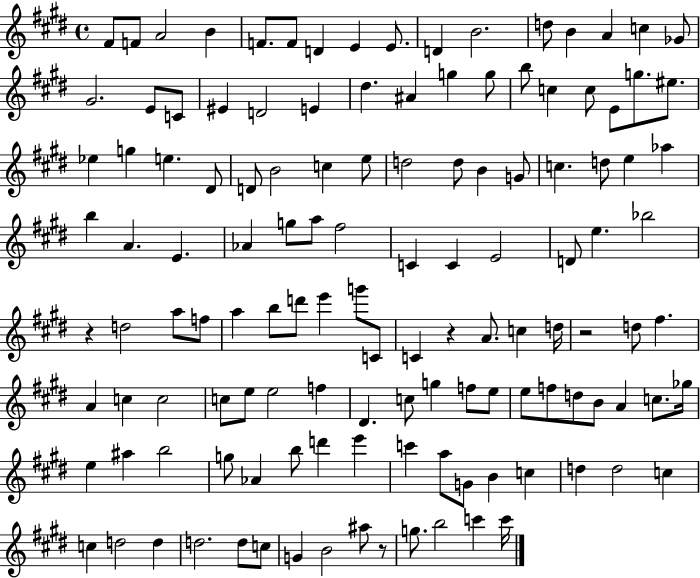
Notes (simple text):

F#4/e F4/e A4/h B4/q F4/e. F4/e D4/q E4/q E4/e. D4/q B4/h. D5/e B4/q A4/q C5/q Gb4/e G#4/h. E4/e C4/e E#4/q D4/h E4/q D#5/q. A#4/q G5/q G5/e B5/e C5/q C5/e E4/e G5/e. E#5/e. Eb5/q G5/q E5/q. D#4/e D4/e B4/h C5/q E5/e D5/h D5/e B4/q G4/e C5/q. D5/e E5/q Ab5/q B5/q A4/q. E4/q. Ab4/q G5/e A5/e F#5/h C4/q C4/q E4/h D4/e E5/q. Bb5/h R/q D5/h A5/e F5/e A5/q B5/e D6/e E6/q G6/e C4/e C4/q R/q A4/e. C5/q D5/s R/h D5/e F#5/q. A4/q C5/q C5/h C5/e E5/e E5/h F5/q D#4/q. C5/e G5/q F5/e E5/e E5/e F5/e D5/e B4/e A4/q C5/e. Gb5/s E5/q A#5/q B5/h G5/e Ab4/q B5/e D6/q E6/q C6/q A5/e G4/e B4/q C5/q D5/q D5/h C5/q C5/q D5/h D5/q D5/h. D5/e C5/e G4/q B4/h A#5/e R/e G5/e. B5/h C6/q C6/s